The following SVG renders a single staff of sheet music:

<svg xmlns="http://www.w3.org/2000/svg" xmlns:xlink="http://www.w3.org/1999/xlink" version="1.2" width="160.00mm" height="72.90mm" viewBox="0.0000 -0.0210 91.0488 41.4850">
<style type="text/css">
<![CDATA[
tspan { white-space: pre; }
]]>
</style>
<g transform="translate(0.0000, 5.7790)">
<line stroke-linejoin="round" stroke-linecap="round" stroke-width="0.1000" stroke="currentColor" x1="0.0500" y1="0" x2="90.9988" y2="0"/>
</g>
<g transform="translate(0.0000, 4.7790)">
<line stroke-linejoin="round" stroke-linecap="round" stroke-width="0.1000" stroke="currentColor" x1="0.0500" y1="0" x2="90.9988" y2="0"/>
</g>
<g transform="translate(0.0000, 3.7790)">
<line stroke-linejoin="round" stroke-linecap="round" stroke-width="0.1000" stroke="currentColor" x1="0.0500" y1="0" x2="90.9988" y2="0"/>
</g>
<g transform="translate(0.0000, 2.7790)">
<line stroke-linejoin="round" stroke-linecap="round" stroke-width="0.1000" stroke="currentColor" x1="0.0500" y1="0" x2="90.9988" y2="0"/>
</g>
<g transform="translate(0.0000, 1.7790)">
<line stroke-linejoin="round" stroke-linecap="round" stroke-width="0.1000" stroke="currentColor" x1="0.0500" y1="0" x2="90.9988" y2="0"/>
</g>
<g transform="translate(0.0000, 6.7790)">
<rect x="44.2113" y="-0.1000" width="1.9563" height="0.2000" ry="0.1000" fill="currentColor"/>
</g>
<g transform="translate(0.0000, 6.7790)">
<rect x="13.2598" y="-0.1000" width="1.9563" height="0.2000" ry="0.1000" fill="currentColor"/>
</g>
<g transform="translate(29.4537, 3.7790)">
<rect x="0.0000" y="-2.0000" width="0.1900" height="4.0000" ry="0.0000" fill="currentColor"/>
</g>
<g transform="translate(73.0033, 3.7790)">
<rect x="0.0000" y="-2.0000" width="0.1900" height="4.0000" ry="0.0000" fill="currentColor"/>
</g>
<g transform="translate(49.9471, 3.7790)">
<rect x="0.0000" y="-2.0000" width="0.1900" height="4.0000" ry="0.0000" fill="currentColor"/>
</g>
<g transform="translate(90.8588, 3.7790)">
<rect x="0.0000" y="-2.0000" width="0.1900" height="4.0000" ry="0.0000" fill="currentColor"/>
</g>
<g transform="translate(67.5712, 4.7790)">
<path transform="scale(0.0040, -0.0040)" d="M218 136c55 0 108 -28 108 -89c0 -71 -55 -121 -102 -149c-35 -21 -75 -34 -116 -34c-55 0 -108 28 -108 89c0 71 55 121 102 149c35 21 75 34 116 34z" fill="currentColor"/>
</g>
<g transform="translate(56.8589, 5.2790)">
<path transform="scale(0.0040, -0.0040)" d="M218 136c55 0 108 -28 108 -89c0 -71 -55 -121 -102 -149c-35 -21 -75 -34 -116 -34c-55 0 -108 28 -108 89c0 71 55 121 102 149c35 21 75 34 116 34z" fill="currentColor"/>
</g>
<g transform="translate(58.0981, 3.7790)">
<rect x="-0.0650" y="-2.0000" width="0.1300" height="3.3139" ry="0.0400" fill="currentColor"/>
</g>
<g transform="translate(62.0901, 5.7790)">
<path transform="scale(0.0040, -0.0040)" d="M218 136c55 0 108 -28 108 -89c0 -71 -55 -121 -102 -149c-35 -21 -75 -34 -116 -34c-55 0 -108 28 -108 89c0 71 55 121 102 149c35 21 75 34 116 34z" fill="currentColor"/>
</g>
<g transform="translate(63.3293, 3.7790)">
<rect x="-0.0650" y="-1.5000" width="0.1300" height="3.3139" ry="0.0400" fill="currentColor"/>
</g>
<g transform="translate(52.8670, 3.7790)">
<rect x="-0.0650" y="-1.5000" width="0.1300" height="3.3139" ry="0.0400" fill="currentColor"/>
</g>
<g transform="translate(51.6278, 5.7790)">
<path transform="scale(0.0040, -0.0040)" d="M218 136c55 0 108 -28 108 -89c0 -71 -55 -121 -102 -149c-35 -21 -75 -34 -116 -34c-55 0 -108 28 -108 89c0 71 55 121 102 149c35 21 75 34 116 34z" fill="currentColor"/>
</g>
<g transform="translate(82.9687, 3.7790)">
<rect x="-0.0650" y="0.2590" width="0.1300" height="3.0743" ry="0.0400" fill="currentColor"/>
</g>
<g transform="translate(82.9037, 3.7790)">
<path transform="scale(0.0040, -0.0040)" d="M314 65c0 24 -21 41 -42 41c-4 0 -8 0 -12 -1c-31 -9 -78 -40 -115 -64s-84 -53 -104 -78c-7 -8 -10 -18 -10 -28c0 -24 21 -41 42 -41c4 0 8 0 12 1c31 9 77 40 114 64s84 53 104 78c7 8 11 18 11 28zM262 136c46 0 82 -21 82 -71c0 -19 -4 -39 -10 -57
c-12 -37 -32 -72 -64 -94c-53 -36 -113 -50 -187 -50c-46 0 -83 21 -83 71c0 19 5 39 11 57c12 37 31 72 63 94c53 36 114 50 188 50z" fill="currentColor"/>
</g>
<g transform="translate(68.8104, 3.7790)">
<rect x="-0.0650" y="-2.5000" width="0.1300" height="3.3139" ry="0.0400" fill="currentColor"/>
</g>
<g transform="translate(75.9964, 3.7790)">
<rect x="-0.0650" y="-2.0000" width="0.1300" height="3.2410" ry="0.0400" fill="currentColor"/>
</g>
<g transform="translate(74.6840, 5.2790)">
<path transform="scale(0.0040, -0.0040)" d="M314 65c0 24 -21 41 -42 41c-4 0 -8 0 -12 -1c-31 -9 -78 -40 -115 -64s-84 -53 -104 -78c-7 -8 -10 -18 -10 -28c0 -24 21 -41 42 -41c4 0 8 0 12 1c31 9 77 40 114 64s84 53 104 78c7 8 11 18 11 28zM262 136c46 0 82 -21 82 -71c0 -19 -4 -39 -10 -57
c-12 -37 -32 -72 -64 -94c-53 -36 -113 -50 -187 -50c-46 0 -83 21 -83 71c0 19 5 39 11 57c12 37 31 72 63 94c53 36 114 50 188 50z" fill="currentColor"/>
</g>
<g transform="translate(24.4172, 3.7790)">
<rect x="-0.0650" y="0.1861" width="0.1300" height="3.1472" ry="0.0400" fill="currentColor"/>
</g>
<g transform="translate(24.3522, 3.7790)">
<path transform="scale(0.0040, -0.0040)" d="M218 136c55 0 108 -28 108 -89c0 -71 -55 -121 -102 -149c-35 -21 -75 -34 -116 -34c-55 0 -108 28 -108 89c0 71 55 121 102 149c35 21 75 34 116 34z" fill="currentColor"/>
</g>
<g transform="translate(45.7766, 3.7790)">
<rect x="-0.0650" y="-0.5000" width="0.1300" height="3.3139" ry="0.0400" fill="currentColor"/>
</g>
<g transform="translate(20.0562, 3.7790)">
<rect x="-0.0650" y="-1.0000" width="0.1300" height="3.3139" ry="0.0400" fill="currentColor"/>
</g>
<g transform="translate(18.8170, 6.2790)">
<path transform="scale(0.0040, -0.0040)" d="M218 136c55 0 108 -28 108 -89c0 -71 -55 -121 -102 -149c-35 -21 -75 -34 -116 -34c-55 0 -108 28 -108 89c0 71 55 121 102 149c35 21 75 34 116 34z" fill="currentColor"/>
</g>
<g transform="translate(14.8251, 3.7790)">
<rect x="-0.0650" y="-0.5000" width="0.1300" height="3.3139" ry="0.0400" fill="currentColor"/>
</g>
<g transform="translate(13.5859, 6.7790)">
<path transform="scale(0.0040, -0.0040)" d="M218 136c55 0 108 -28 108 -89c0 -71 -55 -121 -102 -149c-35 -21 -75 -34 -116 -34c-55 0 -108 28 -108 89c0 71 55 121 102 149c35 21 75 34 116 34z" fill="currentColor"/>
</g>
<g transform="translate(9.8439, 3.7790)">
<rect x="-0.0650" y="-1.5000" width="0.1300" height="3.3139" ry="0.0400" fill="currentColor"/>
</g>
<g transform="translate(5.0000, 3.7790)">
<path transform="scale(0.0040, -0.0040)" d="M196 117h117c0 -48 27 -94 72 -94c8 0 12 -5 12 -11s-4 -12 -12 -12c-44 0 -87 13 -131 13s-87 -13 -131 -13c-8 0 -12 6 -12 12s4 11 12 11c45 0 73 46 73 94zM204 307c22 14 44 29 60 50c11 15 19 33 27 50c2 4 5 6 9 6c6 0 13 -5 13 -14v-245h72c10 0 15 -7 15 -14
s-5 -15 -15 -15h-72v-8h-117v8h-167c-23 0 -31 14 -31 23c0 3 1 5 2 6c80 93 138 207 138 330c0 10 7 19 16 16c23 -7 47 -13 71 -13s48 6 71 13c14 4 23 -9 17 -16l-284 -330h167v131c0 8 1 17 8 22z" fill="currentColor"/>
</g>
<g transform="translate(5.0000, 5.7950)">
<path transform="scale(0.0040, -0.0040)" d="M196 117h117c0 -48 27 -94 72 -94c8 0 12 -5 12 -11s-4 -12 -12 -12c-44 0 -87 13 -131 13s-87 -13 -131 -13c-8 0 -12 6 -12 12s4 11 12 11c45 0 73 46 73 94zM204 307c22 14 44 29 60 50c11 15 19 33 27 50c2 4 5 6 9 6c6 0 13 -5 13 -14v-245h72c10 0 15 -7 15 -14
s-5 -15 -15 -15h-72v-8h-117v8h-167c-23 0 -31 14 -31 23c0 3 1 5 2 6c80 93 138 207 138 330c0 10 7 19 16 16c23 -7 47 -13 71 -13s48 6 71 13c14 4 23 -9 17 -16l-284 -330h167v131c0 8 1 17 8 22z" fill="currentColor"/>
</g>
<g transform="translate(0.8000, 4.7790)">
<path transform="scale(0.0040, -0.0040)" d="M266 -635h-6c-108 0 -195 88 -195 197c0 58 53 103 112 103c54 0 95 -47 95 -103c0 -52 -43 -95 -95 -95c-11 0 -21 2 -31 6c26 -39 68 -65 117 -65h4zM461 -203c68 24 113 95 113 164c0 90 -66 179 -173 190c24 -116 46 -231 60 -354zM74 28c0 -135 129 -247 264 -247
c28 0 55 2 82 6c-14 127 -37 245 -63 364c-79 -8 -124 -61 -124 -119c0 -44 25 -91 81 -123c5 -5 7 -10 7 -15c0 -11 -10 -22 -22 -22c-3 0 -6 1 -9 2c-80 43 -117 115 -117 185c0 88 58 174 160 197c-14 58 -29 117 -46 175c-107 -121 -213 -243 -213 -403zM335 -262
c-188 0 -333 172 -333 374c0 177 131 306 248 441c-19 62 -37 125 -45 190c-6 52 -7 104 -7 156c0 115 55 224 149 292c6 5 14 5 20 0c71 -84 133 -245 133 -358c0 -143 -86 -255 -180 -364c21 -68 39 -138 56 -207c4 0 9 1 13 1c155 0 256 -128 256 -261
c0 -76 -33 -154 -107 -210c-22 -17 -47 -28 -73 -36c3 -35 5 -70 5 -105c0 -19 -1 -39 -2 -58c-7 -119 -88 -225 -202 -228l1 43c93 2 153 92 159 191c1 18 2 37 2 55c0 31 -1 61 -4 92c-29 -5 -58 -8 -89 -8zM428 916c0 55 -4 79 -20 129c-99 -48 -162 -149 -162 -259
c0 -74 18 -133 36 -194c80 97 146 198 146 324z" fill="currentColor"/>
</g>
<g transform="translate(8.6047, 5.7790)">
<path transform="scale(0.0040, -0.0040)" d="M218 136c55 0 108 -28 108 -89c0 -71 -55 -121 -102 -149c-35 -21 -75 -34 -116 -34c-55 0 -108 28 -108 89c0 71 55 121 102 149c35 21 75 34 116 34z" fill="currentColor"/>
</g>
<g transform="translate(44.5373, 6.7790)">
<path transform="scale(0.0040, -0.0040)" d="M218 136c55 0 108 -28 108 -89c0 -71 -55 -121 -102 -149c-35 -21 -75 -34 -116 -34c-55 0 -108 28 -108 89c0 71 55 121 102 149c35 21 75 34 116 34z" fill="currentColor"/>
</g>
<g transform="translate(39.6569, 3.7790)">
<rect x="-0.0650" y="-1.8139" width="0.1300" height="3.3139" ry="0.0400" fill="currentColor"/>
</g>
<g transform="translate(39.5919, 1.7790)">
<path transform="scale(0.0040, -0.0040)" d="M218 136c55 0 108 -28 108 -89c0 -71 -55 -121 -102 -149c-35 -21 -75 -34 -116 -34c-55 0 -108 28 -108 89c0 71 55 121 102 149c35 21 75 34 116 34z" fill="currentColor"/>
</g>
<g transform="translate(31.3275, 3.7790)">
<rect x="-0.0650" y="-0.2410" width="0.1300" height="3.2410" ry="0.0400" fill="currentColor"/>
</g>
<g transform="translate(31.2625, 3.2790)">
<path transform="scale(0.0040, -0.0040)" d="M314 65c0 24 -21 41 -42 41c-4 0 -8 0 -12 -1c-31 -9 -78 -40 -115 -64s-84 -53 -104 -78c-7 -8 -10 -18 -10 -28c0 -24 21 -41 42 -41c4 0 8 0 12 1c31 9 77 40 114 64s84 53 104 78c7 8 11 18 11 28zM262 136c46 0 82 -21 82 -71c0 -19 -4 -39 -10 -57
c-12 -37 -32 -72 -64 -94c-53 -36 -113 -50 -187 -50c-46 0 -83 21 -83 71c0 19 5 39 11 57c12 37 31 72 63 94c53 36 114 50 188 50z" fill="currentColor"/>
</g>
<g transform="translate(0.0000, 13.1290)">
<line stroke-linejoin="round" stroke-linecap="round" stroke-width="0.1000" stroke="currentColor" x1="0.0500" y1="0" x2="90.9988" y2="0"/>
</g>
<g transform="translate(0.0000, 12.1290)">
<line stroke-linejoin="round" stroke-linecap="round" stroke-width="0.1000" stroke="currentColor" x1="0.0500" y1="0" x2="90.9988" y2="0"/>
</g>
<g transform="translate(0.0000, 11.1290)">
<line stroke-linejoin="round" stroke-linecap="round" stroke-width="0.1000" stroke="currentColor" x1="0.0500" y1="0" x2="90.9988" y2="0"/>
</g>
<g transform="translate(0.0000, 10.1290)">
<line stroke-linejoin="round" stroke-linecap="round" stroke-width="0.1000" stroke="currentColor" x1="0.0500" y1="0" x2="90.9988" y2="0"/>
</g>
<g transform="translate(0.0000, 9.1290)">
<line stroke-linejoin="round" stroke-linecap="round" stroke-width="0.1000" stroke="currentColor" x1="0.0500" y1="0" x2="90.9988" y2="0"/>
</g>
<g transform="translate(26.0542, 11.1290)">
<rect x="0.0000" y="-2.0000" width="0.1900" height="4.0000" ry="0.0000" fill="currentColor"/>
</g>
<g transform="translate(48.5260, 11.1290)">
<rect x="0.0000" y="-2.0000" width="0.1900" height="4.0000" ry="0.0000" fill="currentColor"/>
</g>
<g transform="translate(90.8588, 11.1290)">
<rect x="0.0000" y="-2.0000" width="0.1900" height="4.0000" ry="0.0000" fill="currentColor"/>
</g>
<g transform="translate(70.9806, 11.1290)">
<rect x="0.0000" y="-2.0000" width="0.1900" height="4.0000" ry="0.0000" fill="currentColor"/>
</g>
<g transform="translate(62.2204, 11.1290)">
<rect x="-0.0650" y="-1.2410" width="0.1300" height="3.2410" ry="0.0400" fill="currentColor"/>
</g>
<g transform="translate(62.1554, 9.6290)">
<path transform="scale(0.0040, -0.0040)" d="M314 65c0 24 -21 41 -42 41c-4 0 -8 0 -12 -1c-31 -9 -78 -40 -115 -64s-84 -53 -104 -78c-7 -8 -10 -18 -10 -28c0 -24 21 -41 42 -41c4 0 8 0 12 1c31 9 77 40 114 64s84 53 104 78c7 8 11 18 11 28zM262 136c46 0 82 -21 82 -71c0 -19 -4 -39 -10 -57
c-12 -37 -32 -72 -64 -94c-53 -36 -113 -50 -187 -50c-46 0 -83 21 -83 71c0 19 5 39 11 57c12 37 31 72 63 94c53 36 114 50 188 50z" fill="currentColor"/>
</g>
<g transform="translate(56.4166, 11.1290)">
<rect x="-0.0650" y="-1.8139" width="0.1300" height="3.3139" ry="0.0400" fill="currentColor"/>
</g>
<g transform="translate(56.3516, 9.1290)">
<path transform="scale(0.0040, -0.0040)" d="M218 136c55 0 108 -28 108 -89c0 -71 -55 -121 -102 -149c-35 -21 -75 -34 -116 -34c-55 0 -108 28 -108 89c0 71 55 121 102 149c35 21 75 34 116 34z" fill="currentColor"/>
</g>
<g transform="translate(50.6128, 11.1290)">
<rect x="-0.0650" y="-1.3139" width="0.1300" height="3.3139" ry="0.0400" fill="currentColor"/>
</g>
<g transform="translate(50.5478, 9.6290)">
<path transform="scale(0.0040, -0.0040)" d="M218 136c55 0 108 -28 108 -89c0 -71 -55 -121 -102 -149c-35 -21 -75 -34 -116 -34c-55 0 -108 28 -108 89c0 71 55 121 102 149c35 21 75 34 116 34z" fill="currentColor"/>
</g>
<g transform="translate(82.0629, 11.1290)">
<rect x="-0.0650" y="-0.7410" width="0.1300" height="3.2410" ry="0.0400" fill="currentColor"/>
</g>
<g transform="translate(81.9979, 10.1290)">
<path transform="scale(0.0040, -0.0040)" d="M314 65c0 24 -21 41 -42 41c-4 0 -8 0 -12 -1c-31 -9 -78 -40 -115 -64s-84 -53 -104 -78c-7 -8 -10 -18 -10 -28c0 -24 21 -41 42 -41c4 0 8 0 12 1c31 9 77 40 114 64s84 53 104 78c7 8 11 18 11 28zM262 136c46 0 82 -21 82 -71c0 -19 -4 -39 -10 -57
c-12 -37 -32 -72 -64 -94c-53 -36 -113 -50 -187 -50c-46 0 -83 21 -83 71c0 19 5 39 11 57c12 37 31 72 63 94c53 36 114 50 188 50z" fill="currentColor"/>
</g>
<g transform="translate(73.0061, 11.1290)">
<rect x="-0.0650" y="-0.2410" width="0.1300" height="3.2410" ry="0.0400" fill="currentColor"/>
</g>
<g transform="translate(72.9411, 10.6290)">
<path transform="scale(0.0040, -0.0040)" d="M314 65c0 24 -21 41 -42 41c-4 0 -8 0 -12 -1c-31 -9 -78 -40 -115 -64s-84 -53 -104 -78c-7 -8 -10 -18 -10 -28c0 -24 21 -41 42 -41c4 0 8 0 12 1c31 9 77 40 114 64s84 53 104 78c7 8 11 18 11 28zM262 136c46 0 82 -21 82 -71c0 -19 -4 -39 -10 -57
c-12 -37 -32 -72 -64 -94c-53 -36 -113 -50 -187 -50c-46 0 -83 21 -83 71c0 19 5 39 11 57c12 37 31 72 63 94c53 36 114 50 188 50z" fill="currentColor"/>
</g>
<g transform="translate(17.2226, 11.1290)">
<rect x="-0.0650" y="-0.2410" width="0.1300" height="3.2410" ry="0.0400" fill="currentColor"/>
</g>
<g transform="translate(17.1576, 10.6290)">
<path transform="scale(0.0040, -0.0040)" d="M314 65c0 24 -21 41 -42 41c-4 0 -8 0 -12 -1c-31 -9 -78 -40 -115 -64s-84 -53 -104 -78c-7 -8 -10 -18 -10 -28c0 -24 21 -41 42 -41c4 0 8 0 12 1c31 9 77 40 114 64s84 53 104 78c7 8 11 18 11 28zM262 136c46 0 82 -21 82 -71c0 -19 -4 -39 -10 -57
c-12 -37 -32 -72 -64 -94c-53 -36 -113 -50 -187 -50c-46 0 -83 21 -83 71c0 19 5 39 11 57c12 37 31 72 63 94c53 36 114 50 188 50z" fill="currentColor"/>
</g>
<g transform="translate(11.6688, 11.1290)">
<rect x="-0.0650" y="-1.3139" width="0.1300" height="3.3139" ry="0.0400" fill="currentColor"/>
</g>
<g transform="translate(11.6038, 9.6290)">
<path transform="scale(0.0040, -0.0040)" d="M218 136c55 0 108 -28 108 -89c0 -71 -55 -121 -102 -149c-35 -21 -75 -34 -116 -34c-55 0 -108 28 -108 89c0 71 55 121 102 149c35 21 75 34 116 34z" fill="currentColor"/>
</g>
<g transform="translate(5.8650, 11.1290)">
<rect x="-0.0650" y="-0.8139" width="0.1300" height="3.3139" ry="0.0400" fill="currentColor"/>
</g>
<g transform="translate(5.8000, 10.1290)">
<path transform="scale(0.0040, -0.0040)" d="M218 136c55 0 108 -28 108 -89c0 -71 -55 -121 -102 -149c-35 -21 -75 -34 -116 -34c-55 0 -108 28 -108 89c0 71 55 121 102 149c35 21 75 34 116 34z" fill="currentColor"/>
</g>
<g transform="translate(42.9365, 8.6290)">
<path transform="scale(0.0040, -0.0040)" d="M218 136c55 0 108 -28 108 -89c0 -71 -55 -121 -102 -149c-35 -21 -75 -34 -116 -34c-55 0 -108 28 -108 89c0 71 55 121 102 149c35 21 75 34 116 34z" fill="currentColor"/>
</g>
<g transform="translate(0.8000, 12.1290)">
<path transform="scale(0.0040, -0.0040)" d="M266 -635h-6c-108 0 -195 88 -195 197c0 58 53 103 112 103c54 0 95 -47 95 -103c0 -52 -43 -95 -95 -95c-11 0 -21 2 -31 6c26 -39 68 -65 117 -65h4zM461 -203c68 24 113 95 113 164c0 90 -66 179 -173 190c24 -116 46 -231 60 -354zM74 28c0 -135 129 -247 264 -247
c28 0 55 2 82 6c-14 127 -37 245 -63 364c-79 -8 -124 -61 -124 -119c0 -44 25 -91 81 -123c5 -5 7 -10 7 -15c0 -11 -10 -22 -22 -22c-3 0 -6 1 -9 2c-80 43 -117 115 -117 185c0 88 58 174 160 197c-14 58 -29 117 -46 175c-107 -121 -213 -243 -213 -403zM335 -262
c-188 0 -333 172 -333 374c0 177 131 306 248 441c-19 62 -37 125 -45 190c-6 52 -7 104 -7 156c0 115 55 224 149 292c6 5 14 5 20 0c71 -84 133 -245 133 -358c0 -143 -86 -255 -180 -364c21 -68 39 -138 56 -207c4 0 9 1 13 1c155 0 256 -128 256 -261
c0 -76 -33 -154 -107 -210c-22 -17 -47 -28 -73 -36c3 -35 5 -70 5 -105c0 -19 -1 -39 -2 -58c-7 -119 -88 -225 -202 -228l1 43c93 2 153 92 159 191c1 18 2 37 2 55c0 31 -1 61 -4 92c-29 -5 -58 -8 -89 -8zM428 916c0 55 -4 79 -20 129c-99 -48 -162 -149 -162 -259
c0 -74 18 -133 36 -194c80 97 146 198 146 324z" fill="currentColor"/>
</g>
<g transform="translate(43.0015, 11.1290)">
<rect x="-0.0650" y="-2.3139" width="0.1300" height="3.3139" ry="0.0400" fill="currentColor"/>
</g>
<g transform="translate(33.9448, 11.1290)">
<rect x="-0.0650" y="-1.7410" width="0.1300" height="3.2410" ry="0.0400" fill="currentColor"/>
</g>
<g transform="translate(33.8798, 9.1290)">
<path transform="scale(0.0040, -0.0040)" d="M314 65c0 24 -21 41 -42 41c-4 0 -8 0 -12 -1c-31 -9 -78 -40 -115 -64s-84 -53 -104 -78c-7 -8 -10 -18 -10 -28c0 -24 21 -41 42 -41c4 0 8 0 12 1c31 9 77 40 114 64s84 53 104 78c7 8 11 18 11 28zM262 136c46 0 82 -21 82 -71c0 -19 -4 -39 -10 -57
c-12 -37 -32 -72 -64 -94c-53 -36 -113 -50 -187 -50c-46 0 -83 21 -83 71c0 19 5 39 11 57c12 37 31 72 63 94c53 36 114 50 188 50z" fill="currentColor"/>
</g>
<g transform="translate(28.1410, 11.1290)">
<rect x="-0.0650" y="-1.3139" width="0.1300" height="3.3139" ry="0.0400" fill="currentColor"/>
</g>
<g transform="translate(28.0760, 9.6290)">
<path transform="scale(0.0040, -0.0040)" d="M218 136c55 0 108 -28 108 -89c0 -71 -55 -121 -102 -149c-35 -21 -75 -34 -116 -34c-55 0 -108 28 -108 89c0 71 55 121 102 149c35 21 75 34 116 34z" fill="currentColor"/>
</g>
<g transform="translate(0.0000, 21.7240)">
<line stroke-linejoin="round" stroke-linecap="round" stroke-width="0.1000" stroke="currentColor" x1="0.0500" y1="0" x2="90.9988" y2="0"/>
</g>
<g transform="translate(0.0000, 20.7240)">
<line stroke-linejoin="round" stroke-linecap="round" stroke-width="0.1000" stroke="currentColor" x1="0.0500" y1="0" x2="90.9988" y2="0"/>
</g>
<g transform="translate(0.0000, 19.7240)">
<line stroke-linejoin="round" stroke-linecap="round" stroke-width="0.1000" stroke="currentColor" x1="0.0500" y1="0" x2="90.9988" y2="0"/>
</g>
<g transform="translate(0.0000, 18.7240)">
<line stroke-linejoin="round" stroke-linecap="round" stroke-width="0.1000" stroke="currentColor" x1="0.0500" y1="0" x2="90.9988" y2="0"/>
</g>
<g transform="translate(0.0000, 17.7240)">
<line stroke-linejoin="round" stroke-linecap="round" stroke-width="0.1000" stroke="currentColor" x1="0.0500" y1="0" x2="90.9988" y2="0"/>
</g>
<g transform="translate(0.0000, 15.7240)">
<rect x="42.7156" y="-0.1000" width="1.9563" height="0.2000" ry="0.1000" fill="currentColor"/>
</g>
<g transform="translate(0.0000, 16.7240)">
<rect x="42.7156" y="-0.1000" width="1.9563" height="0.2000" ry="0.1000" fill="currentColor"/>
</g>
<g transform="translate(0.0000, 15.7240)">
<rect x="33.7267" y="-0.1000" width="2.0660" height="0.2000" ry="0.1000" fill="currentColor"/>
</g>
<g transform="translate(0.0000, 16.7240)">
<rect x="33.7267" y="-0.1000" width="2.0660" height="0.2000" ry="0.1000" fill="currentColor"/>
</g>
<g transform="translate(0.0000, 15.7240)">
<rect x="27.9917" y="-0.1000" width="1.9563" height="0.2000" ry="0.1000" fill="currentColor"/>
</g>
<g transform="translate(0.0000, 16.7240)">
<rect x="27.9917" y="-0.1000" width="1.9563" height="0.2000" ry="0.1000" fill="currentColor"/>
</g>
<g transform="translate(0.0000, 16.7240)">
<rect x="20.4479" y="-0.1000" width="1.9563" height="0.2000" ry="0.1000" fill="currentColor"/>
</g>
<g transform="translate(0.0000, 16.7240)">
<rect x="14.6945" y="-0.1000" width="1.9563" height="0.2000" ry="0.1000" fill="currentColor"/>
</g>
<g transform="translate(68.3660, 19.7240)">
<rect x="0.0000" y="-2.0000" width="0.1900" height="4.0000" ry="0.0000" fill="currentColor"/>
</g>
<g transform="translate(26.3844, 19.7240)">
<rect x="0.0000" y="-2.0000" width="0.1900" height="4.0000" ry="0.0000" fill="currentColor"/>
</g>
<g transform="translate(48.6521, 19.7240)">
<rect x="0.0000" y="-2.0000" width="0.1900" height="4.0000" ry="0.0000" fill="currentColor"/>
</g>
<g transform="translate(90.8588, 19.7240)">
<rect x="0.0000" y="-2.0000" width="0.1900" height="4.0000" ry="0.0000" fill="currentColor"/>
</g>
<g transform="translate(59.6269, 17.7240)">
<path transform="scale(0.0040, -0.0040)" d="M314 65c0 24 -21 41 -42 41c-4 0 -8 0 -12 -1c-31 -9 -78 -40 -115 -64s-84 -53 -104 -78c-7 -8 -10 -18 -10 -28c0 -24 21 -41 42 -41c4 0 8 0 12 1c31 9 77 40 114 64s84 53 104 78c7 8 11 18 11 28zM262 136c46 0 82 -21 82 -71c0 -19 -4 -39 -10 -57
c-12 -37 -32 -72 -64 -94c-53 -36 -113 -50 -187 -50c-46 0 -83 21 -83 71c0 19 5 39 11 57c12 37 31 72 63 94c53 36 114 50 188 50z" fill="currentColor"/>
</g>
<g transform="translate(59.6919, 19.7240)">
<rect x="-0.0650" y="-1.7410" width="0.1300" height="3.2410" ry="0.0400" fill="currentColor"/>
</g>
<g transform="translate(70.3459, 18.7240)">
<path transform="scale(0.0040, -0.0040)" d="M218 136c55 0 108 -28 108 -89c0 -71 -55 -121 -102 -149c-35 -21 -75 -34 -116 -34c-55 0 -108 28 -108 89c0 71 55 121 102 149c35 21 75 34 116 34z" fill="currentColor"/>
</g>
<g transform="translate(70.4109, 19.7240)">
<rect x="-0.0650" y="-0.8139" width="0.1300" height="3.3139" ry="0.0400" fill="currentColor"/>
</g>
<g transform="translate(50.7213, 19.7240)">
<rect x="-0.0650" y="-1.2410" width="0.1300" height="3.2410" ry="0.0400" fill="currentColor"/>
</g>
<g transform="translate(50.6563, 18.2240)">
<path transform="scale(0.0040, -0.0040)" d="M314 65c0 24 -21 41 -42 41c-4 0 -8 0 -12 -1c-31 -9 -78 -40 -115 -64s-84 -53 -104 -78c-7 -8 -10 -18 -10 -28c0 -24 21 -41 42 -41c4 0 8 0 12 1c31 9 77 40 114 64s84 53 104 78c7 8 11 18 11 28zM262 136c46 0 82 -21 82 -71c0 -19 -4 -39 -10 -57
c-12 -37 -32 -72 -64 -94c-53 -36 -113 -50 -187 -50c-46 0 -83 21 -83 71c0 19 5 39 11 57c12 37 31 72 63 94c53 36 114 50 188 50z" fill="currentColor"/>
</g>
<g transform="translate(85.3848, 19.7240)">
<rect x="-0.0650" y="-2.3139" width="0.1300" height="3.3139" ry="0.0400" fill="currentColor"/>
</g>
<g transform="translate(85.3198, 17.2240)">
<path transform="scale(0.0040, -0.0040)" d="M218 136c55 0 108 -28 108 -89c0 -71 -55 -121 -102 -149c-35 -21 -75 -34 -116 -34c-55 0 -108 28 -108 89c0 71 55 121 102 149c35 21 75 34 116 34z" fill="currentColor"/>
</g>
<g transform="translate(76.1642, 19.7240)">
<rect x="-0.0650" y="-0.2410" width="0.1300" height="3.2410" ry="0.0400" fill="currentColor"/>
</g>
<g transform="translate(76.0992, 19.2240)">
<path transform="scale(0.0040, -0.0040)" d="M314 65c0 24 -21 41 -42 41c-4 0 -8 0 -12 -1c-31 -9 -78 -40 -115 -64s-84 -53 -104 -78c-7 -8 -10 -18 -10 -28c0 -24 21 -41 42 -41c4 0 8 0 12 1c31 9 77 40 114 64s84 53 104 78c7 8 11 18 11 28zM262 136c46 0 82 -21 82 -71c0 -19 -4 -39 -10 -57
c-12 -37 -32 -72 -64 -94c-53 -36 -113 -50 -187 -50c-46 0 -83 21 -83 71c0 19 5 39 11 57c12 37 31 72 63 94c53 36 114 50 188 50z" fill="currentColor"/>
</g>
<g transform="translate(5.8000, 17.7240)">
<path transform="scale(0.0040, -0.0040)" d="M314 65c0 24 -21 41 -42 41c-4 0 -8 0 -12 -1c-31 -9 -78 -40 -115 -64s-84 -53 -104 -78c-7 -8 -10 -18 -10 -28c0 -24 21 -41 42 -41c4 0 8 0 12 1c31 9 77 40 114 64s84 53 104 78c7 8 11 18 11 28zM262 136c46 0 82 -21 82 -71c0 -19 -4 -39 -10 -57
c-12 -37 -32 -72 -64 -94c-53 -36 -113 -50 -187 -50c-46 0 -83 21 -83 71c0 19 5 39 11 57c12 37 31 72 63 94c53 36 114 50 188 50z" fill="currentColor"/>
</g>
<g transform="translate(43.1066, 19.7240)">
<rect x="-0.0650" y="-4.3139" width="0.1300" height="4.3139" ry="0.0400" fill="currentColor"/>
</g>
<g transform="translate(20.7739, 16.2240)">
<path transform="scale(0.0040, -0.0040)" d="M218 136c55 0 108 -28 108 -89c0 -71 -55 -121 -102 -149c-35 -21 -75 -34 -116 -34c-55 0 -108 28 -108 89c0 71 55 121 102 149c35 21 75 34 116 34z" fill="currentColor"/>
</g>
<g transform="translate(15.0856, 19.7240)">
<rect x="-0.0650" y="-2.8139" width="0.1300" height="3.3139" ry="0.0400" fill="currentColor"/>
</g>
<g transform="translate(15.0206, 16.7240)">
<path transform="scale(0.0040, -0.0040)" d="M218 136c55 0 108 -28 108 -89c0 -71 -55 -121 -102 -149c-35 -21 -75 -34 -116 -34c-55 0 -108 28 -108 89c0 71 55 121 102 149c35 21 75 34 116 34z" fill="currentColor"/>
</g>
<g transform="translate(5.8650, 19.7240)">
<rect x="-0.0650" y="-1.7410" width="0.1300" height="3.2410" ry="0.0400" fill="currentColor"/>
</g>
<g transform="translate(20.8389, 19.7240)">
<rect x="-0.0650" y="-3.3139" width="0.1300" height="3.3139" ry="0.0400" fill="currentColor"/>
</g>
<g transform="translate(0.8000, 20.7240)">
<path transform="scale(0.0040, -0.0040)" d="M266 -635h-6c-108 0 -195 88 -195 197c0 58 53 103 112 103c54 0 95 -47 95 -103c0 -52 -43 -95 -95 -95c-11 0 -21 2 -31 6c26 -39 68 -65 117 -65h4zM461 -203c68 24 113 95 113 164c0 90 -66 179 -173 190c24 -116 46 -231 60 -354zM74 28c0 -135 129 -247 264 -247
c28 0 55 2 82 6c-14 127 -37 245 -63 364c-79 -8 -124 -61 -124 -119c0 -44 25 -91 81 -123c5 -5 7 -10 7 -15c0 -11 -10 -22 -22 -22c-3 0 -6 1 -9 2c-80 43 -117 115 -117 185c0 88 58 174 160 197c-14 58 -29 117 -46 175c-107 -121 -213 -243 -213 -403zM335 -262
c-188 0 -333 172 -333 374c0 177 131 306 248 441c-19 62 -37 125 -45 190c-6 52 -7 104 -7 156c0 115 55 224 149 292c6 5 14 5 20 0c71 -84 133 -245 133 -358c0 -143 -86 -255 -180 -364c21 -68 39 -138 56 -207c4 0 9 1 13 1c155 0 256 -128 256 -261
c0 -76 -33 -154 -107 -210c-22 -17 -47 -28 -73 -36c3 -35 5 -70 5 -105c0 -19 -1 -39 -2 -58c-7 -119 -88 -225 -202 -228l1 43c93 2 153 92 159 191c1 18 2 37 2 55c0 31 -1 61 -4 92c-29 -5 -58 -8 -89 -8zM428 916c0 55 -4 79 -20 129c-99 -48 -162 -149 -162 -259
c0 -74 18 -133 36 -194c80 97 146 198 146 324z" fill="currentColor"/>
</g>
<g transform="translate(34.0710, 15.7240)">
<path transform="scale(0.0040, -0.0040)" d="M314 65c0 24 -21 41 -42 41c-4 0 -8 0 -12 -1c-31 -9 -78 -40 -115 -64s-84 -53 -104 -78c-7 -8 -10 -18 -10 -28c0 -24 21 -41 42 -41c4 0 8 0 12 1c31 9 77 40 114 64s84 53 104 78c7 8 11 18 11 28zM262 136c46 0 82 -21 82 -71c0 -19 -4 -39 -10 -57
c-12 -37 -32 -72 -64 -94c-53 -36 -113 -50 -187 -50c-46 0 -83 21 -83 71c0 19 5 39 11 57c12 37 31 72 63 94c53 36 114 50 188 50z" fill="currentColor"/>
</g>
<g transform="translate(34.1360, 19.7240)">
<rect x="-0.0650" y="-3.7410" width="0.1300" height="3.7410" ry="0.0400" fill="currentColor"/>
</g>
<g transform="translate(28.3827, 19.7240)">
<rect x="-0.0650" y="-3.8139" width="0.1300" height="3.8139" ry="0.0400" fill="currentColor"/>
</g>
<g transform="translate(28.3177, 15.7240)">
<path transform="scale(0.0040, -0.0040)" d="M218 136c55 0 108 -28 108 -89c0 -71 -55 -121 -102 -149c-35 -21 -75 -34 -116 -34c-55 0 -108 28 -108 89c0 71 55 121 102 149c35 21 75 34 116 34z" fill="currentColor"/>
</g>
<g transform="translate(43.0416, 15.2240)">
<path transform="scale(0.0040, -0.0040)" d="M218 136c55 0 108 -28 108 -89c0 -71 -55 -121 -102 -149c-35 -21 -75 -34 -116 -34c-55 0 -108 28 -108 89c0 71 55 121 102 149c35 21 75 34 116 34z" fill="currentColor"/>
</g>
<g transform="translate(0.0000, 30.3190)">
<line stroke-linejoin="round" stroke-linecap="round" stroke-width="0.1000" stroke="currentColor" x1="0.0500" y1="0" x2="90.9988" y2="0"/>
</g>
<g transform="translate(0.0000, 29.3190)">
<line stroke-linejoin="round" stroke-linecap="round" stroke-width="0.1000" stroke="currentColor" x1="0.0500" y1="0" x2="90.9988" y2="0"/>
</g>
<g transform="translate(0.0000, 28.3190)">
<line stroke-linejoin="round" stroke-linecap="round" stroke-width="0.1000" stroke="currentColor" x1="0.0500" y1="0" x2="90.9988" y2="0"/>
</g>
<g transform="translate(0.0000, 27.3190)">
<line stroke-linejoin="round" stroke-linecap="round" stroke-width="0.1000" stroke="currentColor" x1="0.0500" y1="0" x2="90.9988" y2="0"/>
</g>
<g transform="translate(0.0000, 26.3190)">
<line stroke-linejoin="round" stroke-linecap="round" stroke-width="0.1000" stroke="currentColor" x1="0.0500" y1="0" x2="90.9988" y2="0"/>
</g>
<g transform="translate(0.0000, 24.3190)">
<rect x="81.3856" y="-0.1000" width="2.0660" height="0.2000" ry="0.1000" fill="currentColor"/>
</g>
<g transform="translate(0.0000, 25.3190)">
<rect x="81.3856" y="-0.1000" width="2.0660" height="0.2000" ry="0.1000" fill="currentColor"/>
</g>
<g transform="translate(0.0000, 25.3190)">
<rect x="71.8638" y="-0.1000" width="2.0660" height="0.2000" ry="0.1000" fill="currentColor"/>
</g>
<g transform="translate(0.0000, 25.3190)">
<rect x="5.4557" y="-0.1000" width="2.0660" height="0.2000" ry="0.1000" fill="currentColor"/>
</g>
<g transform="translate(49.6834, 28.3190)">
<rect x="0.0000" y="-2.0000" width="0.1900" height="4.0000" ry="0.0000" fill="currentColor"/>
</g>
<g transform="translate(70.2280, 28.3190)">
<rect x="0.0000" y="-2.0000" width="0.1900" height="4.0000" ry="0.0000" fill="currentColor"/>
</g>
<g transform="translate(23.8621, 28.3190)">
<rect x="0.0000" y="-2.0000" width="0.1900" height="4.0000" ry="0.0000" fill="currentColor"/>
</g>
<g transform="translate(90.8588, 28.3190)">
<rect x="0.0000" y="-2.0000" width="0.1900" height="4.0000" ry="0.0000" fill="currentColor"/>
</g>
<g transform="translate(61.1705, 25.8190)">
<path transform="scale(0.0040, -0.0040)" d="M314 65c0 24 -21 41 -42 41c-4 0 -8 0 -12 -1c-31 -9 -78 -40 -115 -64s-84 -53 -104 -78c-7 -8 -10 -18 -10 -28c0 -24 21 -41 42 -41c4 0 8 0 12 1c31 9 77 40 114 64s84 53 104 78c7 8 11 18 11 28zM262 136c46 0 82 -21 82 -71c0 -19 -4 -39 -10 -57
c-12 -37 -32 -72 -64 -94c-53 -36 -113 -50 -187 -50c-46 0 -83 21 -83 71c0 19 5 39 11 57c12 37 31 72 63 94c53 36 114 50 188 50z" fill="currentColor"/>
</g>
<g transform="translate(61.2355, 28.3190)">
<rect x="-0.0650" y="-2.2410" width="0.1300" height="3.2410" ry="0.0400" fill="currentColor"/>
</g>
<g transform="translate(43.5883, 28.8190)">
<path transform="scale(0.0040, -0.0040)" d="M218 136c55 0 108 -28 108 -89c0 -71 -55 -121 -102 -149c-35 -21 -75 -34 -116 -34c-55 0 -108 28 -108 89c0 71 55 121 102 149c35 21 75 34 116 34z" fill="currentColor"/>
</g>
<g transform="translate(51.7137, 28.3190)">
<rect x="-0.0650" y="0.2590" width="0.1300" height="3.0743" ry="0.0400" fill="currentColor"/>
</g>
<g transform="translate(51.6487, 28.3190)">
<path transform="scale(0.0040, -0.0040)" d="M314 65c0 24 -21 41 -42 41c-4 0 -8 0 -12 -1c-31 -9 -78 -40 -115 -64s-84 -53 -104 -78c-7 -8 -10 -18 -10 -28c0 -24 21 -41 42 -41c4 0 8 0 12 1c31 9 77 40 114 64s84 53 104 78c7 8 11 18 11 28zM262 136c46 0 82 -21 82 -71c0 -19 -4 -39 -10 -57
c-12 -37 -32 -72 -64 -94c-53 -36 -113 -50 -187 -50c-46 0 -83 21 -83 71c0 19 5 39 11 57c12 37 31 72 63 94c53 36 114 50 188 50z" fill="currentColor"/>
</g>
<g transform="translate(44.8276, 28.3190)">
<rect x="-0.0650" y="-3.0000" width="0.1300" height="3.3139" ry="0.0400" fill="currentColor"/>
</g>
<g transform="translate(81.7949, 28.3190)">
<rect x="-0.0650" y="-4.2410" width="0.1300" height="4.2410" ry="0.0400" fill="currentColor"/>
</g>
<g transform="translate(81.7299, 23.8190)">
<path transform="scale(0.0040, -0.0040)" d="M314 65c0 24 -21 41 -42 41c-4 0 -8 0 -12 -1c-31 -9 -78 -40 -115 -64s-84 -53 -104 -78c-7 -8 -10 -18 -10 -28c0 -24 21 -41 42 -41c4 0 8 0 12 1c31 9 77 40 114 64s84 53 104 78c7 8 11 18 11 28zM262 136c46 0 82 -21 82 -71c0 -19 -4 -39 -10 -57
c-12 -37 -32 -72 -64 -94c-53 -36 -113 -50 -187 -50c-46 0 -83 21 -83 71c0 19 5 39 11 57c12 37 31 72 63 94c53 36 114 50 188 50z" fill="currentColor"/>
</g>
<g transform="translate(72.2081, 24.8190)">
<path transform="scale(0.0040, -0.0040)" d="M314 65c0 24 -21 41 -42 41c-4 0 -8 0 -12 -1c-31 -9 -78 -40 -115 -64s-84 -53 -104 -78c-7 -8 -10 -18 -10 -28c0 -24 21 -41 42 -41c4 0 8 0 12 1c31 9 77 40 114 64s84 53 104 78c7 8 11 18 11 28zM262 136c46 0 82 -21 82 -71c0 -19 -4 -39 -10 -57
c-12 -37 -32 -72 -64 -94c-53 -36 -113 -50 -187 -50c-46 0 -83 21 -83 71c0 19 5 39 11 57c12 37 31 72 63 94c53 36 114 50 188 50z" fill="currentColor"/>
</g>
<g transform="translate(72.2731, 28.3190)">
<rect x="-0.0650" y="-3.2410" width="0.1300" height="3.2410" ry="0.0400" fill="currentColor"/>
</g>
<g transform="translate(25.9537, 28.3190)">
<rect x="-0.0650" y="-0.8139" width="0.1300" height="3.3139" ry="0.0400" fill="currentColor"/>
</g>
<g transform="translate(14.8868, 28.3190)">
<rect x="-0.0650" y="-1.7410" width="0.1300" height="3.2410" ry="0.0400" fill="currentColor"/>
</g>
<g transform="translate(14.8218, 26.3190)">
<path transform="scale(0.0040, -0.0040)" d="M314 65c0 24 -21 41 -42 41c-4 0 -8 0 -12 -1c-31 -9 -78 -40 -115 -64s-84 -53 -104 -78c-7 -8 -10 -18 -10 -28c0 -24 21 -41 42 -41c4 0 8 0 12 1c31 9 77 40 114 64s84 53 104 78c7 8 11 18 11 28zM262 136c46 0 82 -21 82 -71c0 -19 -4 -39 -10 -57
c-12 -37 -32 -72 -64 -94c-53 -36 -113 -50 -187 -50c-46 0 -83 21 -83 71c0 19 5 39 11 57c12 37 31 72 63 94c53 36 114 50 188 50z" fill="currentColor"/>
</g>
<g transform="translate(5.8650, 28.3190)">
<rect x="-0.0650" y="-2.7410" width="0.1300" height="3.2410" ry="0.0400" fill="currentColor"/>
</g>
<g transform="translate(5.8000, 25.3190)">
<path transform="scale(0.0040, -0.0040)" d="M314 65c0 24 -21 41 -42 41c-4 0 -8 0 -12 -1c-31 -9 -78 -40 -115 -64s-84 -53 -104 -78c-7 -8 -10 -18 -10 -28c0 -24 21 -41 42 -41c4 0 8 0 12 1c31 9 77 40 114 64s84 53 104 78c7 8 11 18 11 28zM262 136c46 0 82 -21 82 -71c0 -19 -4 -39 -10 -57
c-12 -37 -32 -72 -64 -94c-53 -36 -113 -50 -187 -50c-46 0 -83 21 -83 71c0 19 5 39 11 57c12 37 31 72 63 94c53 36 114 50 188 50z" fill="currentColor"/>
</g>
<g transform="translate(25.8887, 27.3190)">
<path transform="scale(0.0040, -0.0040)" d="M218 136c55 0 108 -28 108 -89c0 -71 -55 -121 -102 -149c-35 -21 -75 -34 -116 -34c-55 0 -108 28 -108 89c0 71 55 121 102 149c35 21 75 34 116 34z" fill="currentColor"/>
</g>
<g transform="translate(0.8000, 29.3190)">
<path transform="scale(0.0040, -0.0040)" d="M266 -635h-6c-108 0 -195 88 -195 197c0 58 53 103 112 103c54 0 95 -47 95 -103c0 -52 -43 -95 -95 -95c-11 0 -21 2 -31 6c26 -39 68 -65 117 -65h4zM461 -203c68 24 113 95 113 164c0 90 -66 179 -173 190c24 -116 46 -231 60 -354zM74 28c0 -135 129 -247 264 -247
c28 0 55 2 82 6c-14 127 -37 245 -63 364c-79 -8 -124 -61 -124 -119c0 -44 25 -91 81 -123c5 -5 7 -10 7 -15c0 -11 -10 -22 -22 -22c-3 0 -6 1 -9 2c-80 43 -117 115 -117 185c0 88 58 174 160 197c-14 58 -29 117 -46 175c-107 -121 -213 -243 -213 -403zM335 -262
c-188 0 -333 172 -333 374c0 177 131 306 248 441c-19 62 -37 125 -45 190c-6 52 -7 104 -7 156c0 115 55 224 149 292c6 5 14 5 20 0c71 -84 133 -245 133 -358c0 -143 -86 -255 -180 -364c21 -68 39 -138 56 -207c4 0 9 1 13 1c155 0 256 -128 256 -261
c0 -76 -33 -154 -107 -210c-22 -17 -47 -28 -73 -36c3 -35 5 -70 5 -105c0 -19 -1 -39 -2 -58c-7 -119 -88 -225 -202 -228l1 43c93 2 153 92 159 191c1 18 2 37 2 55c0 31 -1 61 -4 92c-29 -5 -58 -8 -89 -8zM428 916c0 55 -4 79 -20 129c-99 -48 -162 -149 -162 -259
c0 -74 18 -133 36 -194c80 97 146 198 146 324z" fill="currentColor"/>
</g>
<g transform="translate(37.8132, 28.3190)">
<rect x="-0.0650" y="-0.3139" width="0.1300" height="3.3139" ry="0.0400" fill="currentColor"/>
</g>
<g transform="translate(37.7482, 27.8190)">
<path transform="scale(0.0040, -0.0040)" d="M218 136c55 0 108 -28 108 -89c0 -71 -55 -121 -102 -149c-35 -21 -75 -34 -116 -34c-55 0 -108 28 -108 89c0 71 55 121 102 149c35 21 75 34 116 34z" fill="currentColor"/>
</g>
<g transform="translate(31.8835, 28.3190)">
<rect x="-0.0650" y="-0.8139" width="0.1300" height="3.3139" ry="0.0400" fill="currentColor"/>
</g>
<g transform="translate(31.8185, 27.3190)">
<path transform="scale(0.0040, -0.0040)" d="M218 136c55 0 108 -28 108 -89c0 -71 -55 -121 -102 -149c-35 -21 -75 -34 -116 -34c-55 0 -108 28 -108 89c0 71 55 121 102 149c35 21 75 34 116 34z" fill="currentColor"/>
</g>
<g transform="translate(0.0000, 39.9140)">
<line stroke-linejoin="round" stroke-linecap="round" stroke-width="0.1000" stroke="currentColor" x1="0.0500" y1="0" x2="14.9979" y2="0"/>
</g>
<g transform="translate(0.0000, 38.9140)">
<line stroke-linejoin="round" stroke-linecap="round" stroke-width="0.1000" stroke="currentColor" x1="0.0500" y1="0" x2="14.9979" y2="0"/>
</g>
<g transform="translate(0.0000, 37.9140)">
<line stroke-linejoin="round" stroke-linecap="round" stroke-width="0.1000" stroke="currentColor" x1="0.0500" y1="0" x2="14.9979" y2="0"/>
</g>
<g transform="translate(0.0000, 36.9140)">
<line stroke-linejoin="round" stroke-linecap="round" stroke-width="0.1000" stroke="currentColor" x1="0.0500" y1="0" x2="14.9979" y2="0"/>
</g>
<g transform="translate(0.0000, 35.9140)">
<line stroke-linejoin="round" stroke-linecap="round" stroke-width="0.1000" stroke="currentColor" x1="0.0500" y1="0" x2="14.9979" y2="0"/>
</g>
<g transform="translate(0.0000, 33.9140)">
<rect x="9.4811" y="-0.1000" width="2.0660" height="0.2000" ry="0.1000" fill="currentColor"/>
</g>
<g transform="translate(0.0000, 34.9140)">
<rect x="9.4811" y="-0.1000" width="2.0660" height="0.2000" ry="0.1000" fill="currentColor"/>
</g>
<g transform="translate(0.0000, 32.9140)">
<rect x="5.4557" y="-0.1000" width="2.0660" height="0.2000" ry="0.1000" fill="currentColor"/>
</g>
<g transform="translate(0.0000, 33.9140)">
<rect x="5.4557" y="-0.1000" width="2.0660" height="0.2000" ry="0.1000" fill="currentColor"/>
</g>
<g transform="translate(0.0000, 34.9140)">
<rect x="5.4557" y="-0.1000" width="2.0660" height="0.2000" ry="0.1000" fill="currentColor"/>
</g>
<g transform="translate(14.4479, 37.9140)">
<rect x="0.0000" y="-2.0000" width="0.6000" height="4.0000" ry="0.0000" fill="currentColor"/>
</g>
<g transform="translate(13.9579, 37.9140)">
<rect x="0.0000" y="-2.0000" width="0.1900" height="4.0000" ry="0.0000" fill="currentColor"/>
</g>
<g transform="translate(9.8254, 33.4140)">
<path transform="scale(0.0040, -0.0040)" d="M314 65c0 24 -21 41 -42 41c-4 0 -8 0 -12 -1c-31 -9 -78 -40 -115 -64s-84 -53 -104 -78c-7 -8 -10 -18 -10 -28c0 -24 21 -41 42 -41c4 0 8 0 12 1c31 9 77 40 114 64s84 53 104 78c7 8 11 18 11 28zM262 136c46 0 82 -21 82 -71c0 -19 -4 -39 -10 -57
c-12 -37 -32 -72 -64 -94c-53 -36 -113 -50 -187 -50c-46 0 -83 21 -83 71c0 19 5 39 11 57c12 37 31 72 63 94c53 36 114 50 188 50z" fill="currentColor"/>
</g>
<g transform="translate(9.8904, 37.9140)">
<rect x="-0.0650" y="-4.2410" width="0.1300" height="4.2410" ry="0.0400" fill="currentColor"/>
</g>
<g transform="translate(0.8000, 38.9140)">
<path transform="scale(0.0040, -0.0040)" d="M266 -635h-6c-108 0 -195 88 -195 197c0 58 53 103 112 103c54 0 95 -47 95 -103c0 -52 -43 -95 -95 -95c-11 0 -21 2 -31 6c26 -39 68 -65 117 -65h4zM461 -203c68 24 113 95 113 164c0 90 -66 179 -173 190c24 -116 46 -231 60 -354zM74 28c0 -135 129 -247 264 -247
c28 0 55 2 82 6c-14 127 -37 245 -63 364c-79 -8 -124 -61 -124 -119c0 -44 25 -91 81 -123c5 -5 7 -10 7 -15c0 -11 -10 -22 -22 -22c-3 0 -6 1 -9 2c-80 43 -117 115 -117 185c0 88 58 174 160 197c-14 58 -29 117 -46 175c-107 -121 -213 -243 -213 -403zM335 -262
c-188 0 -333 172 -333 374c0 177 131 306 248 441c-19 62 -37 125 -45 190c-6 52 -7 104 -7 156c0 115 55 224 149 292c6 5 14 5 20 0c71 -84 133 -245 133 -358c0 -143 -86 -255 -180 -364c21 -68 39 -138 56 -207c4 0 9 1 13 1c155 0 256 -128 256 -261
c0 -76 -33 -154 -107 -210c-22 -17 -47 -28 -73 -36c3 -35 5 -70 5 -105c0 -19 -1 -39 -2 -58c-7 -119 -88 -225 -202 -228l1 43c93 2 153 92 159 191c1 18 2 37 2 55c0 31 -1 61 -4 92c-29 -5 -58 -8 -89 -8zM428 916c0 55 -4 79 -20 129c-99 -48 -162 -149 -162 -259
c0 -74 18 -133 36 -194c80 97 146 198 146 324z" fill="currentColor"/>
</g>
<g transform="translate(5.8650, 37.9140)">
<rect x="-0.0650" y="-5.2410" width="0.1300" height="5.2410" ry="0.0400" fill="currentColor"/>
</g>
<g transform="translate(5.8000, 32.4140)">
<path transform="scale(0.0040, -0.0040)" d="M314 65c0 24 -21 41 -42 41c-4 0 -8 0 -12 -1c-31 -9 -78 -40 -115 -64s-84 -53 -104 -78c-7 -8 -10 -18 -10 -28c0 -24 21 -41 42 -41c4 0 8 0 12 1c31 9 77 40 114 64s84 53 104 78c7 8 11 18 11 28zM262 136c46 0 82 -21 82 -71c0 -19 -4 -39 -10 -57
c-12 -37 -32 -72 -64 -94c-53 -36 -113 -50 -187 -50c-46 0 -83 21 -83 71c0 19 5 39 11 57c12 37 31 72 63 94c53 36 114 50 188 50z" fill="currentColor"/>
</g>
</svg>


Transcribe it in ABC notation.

X:1
T:
M:4/4
L:1/8
K:C
E2 C2 D2 B2 | c4 f2 C2 | E2 F2 E2 G2 | F4 B4 |
d2 e2 c4 | e2 f4 g2 | e2 f2 e4 | c4 d4 |
f4 a2 b2 | c'2 c'4 d'2 | e4 f4 | d2 c4 g2 |
a4 f4 | d2 d2 c2 A2 | B4 g4 | b4 d'4 |
f'4 d'4 |]